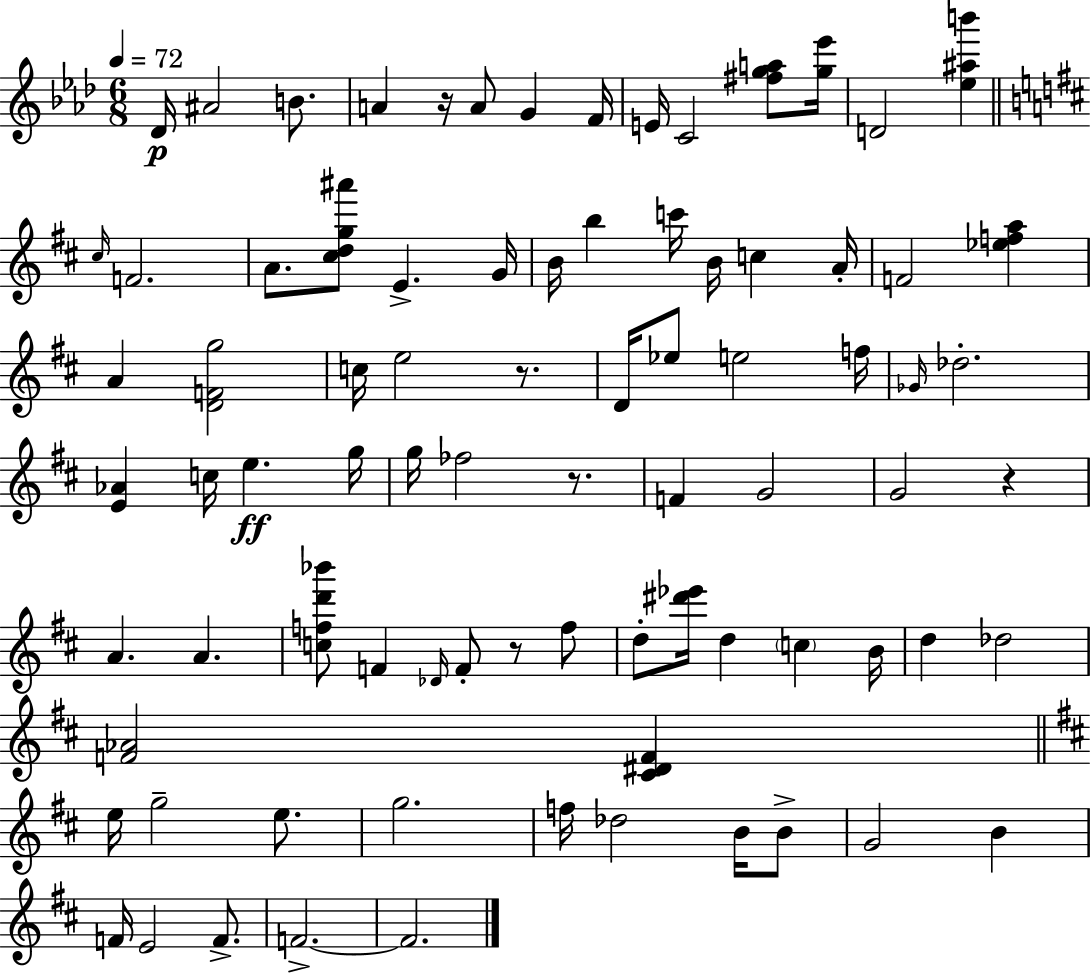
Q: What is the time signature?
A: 6/8